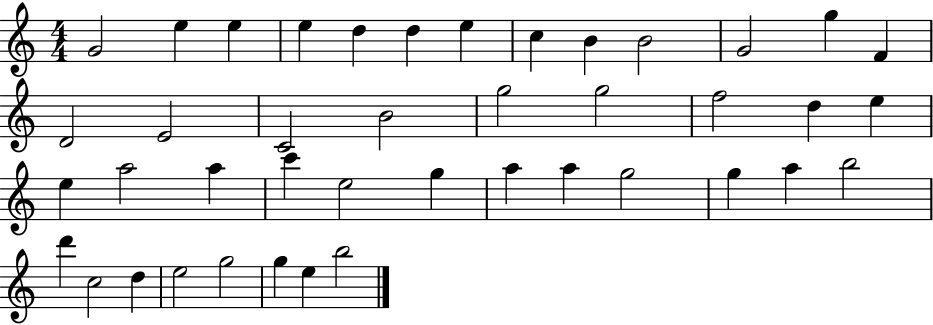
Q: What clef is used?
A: treble